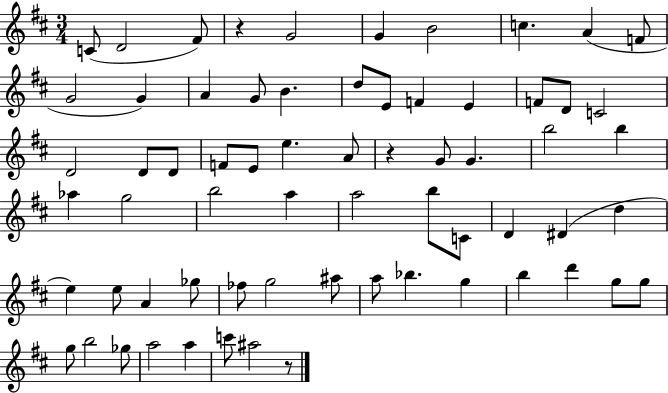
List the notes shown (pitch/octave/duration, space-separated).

C4/e D4/h F#4/e R/q G4/h G4/q B4/h C5/q. A4/q F4/e G4/h G4/q A4/q G4/e B4/q. D5/e E4/e F4/q E4/q F4/e D4/e C4/h D4/h D4/e D4/e F4/e E4/e E5/q. A4/e R/q G4/e G4/q. B5/h B5/q Ab5/q G5/h B5/h A5/q A5/h B5/e C4/e D4/q D#4/q D5/q E5/q E5/e A4/q Gb5/e Fb5/e G5/h A#5/e A5/e Bb5/q. G5/q B5/q D6/q G5/e G5/e G5/e B5/h Gb5/e A5/h A5/q C6/e A#5/h R/e